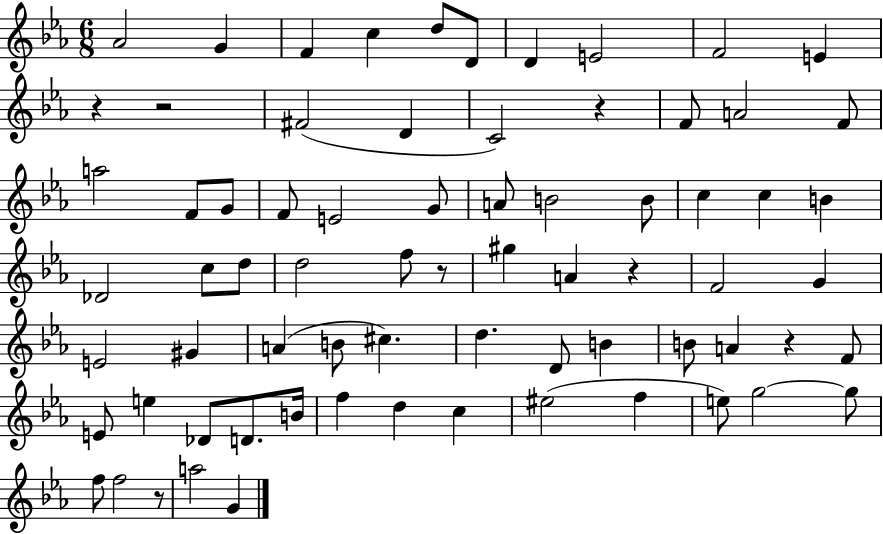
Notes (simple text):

Ab4/h G4/q F4/q C5/q D5/e D4/e D4/q E4/h F4/h E4/q R/q R/h F#4/h D4/q C4/h R/q F4/e A4/h F4/e A5/h F4/e G4/e F4/e E4/h G4/e A4/e B4/h B4/e C5/q C5/q B4/q Db4/h C5/e D5/e D5/h F5/e R/e G#5/q A4/q R/q F4/h G4/q E4/h G#4/q A4/q B4/e C#5/q. D5/q. D4/e B4/q B4/e A4/q R/q F4/e E4/e E5/q Db4/e D4/e. B4/s F5/q D5/q C5/q E#5/h F5/q E5/e G5/h G5/e F5/e F5/h R/e A5/h G4/q